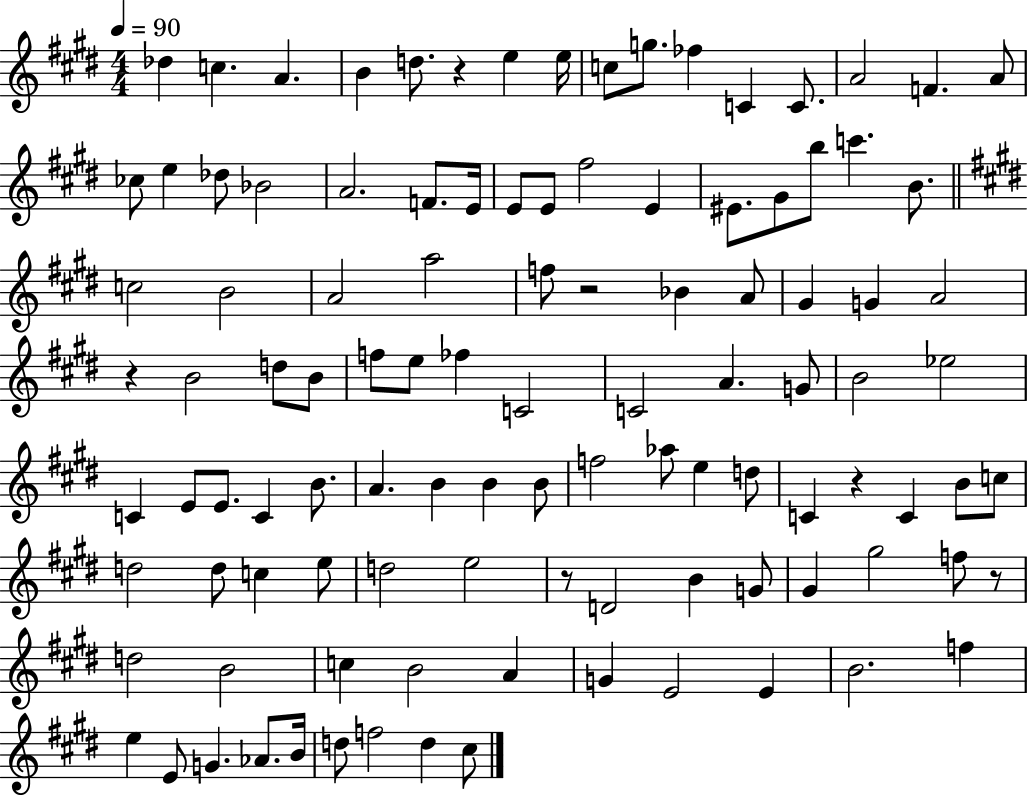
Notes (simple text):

Db5/q C5/q. A4/q. B4/q D5/e. R/q E5/q E5/s C5/e G5/e. Fb5/q C4/q C4/e. A4/h F4/q. A4/e Cb5/e E5/q Db5/e Bb4/h A4/h. F4/e. E4/s E4/e E4/e F#5/h E4/q E#4/e. G#4/e B5/e C6/q. B4/e. C5/h B4/h A4/h A5/h F5/e R/h Bb4/q A4/e G#4/q G4/q A4/h R/q B4/h D5/e B4/e F5/e E5/e Fb5/q C4/h C4/h A4/q. G4/e B4/h Eb5/h C4/q E4/e E4/e. C4/q B4/e. A4/q. B4/q B4/q B4/e F5/h Ab5/e E5/q D5/e C4/q R/q C4/q B4/e C5/e D5/h D5/e C5/q E5/e D5/h E5/h R/e D4/h B4/q G4/e G#4/q G#5/h F5/e R/e D5/h B4/h C5/q B4/h A4/q G4/q E4/h E4/q B4/h. F5/q E5/q E4/e G4/q. Ab4/e. B4/s D5/e F5/h D5/q C#5/e